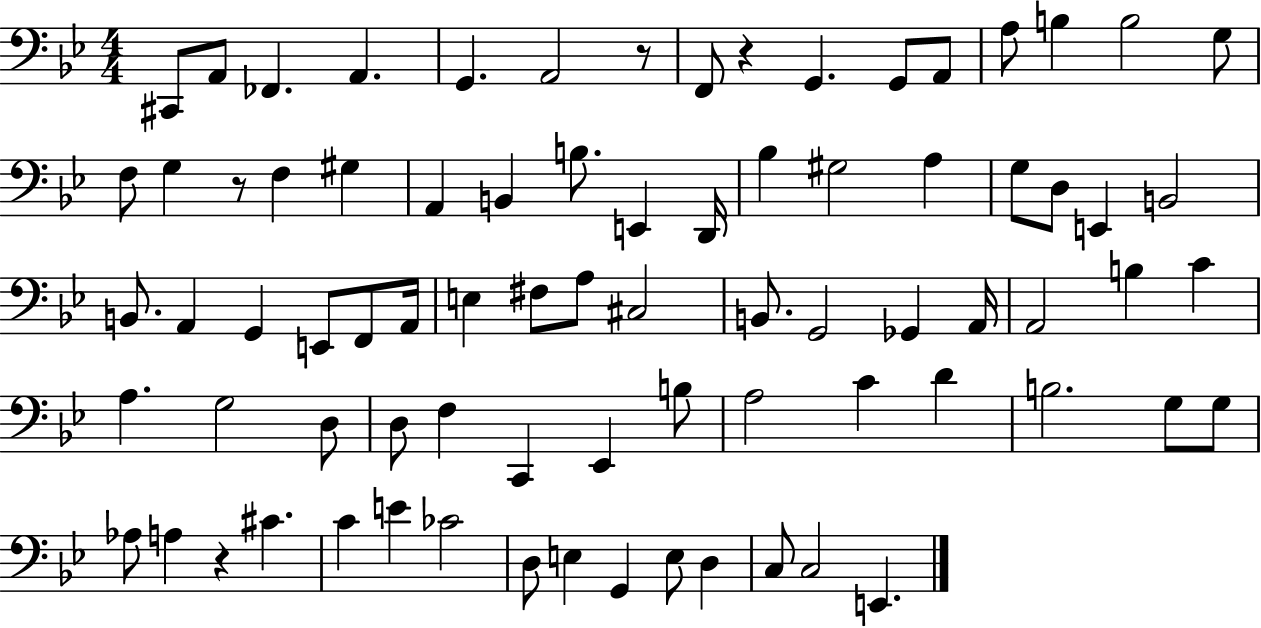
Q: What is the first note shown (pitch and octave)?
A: C#2